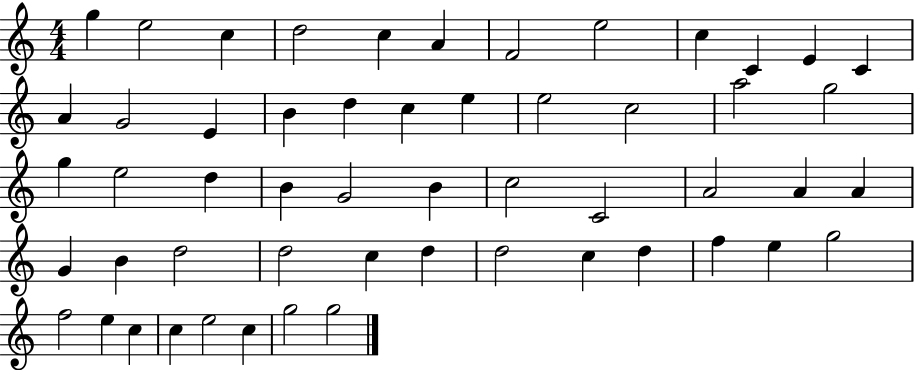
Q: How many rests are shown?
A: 0